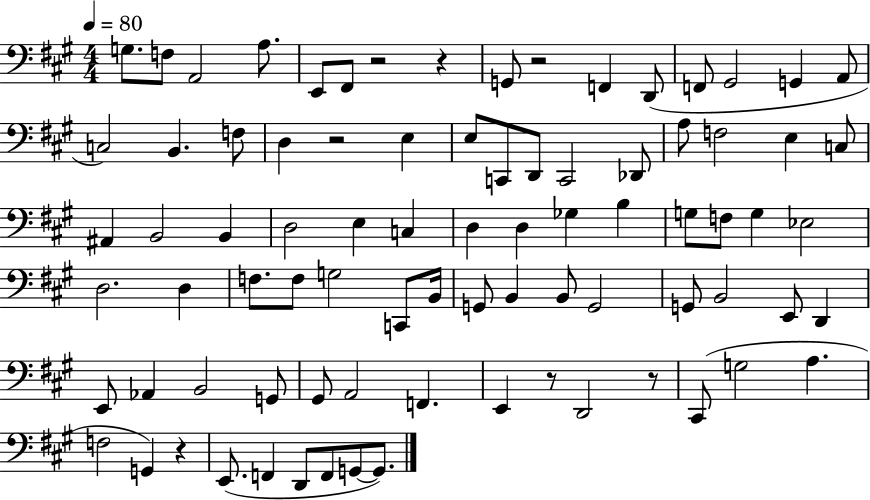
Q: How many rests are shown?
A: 7